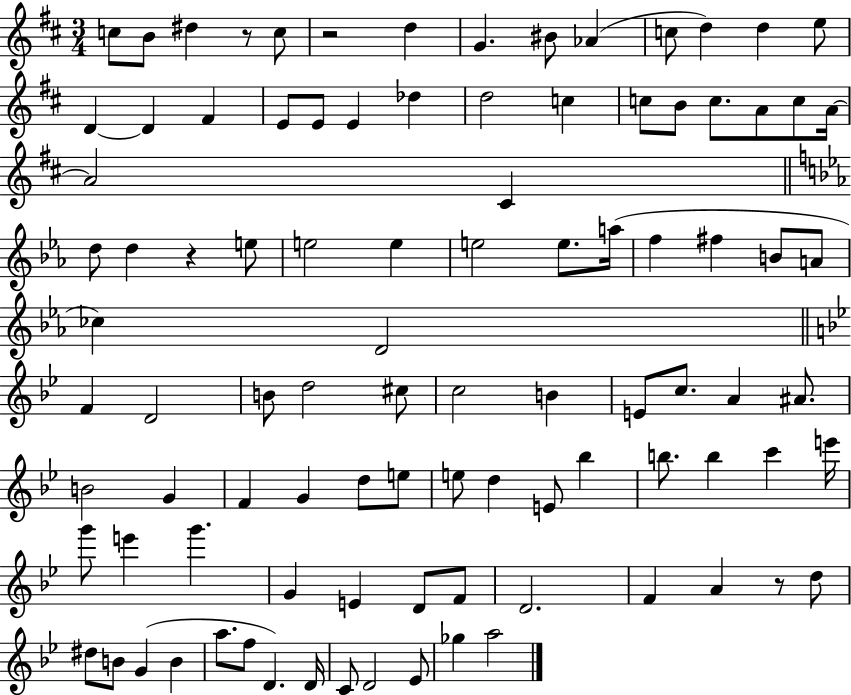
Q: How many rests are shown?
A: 4